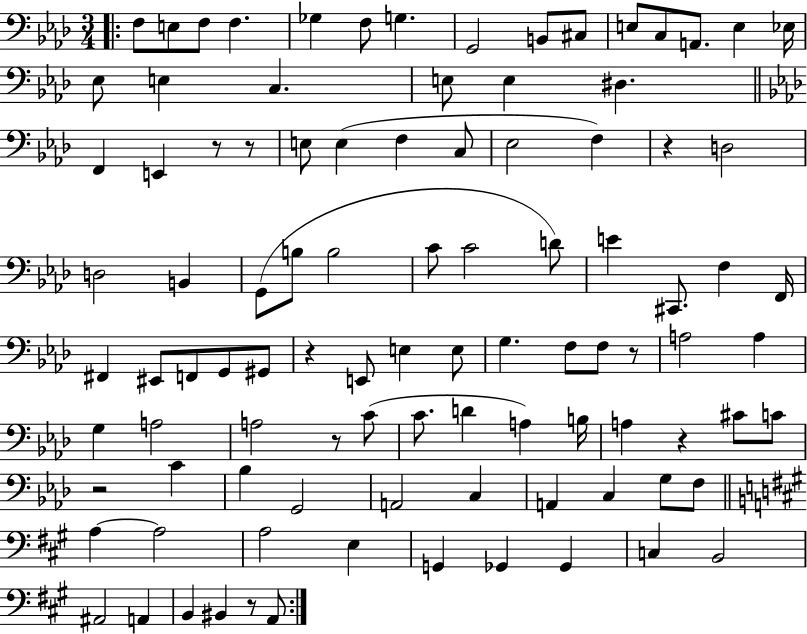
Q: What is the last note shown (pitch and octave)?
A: A2